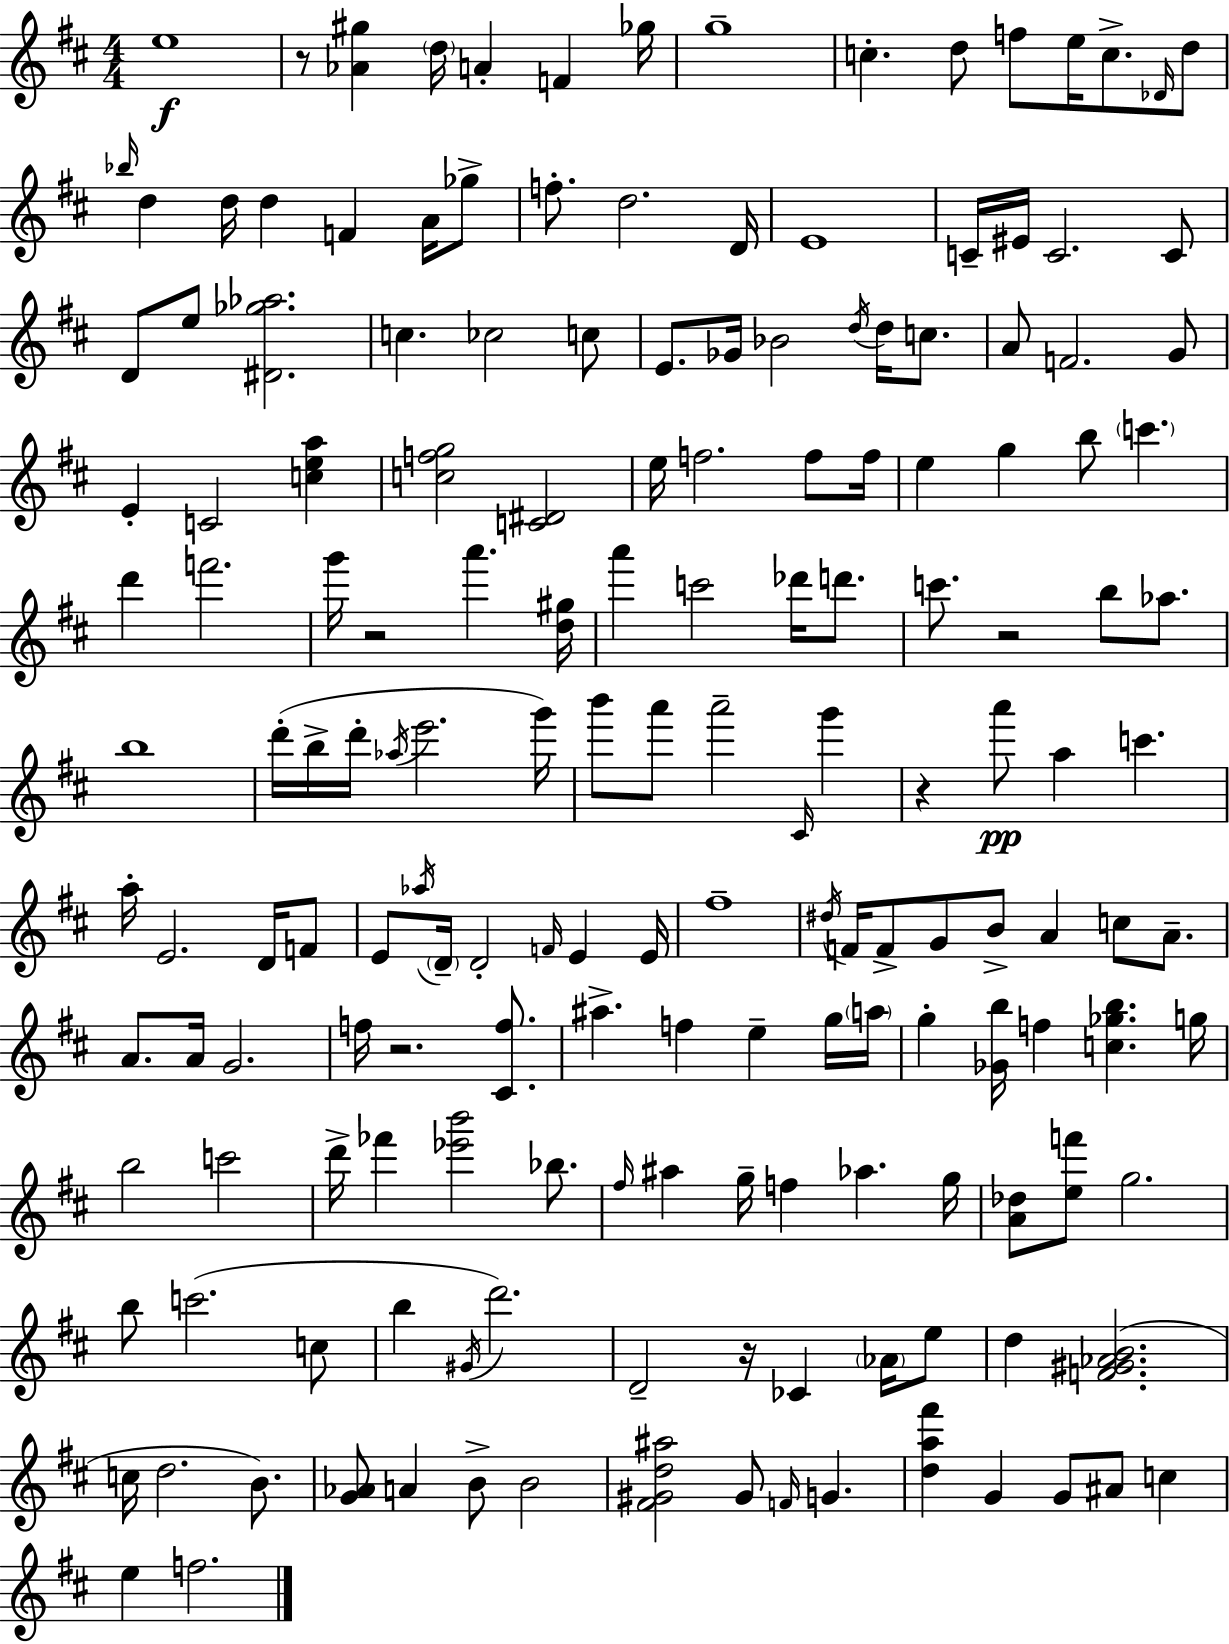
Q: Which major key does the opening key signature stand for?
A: D major